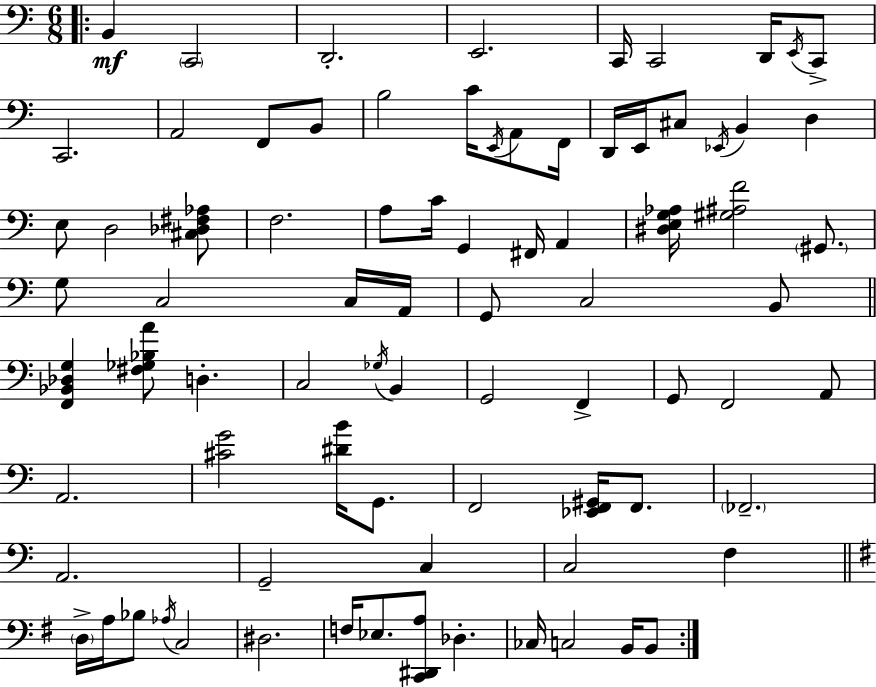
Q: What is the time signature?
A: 6/8